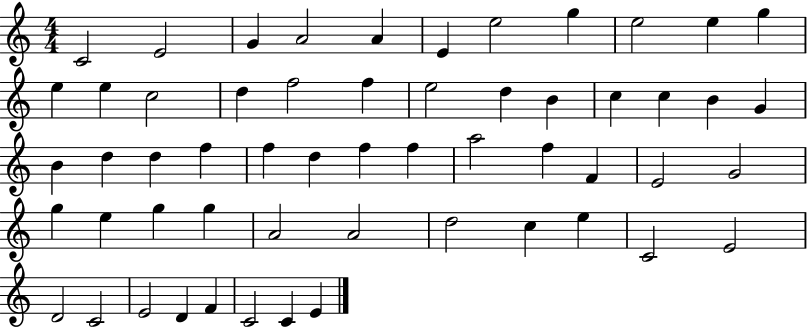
X:1
T:
M:4/4
L:1/8
K:C
C4 E4 | G2 A4 A2 | E2 e4 g2 | e4 e2 g2 |
e2 e2 c4 | d2 f4 f2 | e4 d2 B2 | c2 c2 B2 G2 |
B2 d2 d2 f2 | f2 d2 f2 f2 | a4 f2 F2 | E4 G4 |
g2 e2 g2 g2 | A4 A4 | d4 c2 e2 | C4 E4 |
D4 C4 | E4 D2 F2 | C4 C2 E2 |]